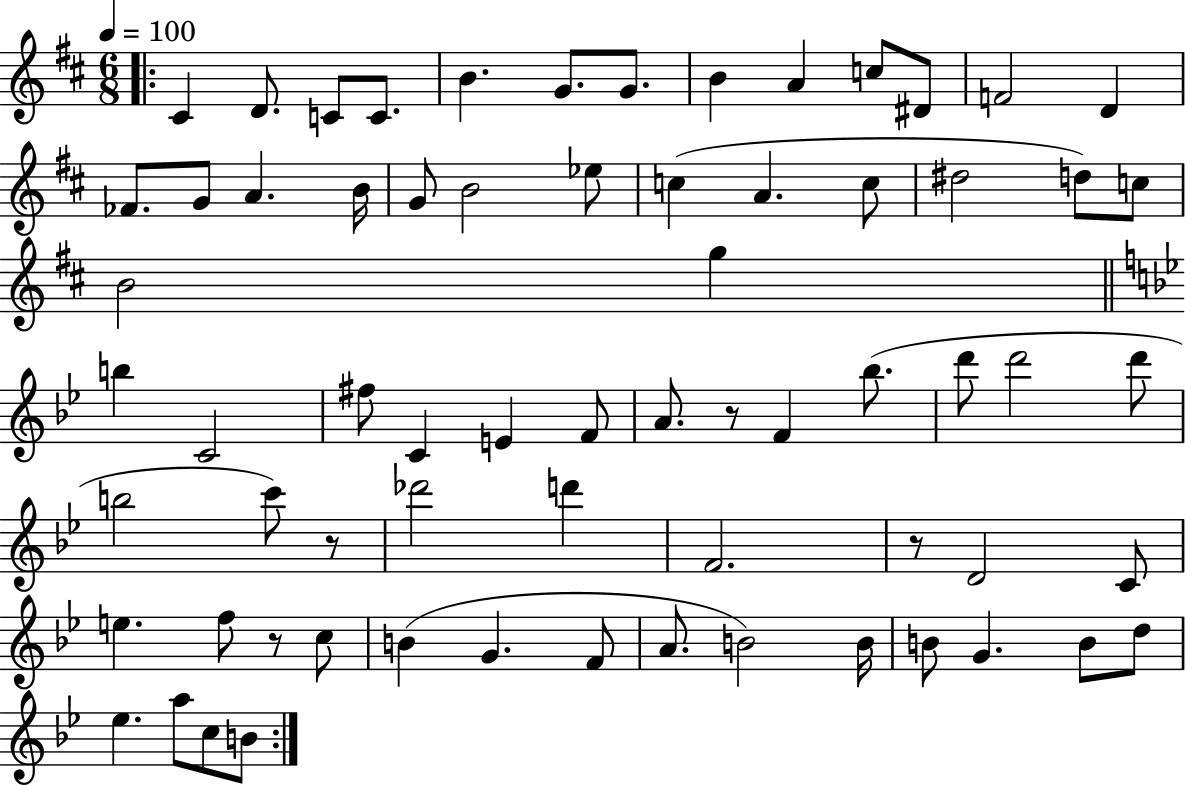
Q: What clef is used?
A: treble